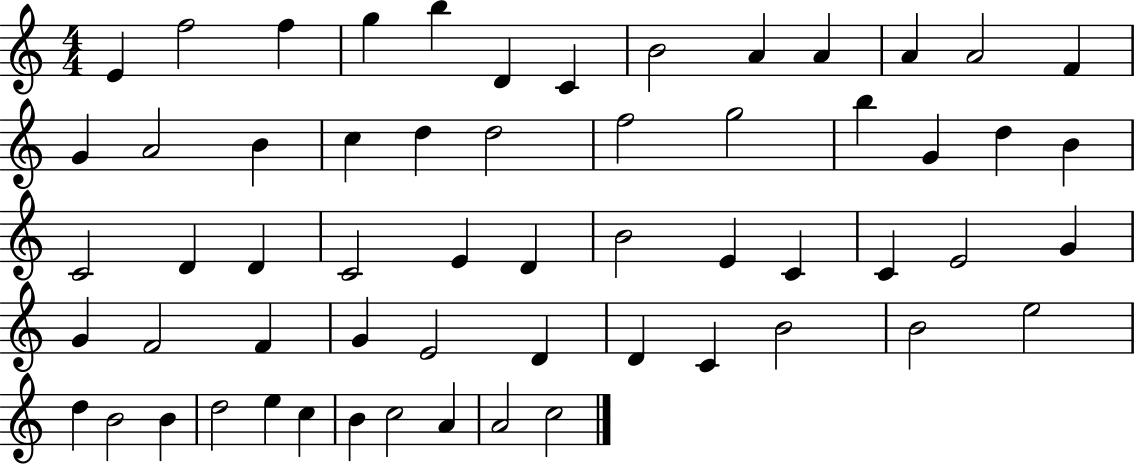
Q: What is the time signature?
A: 4/4